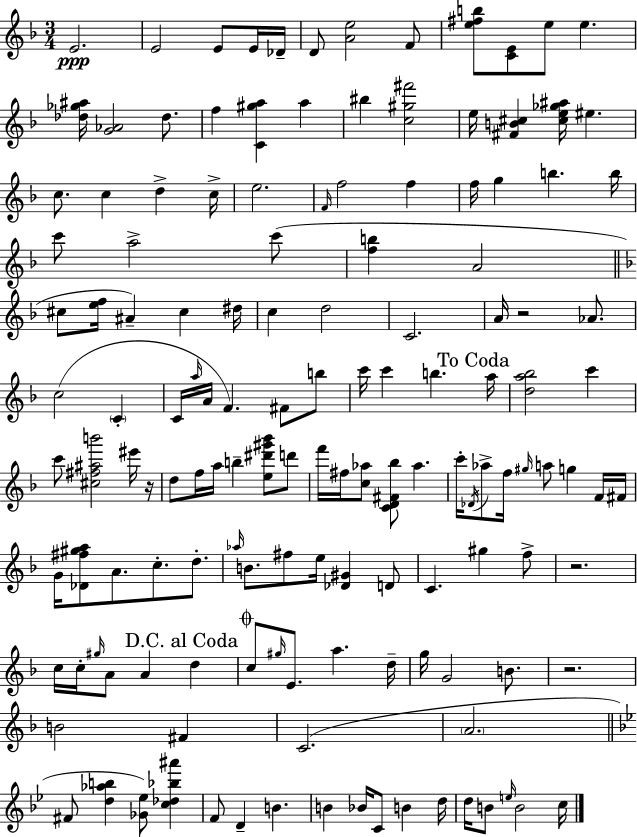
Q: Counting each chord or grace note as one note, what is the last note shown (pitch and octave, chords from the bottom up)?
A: C5